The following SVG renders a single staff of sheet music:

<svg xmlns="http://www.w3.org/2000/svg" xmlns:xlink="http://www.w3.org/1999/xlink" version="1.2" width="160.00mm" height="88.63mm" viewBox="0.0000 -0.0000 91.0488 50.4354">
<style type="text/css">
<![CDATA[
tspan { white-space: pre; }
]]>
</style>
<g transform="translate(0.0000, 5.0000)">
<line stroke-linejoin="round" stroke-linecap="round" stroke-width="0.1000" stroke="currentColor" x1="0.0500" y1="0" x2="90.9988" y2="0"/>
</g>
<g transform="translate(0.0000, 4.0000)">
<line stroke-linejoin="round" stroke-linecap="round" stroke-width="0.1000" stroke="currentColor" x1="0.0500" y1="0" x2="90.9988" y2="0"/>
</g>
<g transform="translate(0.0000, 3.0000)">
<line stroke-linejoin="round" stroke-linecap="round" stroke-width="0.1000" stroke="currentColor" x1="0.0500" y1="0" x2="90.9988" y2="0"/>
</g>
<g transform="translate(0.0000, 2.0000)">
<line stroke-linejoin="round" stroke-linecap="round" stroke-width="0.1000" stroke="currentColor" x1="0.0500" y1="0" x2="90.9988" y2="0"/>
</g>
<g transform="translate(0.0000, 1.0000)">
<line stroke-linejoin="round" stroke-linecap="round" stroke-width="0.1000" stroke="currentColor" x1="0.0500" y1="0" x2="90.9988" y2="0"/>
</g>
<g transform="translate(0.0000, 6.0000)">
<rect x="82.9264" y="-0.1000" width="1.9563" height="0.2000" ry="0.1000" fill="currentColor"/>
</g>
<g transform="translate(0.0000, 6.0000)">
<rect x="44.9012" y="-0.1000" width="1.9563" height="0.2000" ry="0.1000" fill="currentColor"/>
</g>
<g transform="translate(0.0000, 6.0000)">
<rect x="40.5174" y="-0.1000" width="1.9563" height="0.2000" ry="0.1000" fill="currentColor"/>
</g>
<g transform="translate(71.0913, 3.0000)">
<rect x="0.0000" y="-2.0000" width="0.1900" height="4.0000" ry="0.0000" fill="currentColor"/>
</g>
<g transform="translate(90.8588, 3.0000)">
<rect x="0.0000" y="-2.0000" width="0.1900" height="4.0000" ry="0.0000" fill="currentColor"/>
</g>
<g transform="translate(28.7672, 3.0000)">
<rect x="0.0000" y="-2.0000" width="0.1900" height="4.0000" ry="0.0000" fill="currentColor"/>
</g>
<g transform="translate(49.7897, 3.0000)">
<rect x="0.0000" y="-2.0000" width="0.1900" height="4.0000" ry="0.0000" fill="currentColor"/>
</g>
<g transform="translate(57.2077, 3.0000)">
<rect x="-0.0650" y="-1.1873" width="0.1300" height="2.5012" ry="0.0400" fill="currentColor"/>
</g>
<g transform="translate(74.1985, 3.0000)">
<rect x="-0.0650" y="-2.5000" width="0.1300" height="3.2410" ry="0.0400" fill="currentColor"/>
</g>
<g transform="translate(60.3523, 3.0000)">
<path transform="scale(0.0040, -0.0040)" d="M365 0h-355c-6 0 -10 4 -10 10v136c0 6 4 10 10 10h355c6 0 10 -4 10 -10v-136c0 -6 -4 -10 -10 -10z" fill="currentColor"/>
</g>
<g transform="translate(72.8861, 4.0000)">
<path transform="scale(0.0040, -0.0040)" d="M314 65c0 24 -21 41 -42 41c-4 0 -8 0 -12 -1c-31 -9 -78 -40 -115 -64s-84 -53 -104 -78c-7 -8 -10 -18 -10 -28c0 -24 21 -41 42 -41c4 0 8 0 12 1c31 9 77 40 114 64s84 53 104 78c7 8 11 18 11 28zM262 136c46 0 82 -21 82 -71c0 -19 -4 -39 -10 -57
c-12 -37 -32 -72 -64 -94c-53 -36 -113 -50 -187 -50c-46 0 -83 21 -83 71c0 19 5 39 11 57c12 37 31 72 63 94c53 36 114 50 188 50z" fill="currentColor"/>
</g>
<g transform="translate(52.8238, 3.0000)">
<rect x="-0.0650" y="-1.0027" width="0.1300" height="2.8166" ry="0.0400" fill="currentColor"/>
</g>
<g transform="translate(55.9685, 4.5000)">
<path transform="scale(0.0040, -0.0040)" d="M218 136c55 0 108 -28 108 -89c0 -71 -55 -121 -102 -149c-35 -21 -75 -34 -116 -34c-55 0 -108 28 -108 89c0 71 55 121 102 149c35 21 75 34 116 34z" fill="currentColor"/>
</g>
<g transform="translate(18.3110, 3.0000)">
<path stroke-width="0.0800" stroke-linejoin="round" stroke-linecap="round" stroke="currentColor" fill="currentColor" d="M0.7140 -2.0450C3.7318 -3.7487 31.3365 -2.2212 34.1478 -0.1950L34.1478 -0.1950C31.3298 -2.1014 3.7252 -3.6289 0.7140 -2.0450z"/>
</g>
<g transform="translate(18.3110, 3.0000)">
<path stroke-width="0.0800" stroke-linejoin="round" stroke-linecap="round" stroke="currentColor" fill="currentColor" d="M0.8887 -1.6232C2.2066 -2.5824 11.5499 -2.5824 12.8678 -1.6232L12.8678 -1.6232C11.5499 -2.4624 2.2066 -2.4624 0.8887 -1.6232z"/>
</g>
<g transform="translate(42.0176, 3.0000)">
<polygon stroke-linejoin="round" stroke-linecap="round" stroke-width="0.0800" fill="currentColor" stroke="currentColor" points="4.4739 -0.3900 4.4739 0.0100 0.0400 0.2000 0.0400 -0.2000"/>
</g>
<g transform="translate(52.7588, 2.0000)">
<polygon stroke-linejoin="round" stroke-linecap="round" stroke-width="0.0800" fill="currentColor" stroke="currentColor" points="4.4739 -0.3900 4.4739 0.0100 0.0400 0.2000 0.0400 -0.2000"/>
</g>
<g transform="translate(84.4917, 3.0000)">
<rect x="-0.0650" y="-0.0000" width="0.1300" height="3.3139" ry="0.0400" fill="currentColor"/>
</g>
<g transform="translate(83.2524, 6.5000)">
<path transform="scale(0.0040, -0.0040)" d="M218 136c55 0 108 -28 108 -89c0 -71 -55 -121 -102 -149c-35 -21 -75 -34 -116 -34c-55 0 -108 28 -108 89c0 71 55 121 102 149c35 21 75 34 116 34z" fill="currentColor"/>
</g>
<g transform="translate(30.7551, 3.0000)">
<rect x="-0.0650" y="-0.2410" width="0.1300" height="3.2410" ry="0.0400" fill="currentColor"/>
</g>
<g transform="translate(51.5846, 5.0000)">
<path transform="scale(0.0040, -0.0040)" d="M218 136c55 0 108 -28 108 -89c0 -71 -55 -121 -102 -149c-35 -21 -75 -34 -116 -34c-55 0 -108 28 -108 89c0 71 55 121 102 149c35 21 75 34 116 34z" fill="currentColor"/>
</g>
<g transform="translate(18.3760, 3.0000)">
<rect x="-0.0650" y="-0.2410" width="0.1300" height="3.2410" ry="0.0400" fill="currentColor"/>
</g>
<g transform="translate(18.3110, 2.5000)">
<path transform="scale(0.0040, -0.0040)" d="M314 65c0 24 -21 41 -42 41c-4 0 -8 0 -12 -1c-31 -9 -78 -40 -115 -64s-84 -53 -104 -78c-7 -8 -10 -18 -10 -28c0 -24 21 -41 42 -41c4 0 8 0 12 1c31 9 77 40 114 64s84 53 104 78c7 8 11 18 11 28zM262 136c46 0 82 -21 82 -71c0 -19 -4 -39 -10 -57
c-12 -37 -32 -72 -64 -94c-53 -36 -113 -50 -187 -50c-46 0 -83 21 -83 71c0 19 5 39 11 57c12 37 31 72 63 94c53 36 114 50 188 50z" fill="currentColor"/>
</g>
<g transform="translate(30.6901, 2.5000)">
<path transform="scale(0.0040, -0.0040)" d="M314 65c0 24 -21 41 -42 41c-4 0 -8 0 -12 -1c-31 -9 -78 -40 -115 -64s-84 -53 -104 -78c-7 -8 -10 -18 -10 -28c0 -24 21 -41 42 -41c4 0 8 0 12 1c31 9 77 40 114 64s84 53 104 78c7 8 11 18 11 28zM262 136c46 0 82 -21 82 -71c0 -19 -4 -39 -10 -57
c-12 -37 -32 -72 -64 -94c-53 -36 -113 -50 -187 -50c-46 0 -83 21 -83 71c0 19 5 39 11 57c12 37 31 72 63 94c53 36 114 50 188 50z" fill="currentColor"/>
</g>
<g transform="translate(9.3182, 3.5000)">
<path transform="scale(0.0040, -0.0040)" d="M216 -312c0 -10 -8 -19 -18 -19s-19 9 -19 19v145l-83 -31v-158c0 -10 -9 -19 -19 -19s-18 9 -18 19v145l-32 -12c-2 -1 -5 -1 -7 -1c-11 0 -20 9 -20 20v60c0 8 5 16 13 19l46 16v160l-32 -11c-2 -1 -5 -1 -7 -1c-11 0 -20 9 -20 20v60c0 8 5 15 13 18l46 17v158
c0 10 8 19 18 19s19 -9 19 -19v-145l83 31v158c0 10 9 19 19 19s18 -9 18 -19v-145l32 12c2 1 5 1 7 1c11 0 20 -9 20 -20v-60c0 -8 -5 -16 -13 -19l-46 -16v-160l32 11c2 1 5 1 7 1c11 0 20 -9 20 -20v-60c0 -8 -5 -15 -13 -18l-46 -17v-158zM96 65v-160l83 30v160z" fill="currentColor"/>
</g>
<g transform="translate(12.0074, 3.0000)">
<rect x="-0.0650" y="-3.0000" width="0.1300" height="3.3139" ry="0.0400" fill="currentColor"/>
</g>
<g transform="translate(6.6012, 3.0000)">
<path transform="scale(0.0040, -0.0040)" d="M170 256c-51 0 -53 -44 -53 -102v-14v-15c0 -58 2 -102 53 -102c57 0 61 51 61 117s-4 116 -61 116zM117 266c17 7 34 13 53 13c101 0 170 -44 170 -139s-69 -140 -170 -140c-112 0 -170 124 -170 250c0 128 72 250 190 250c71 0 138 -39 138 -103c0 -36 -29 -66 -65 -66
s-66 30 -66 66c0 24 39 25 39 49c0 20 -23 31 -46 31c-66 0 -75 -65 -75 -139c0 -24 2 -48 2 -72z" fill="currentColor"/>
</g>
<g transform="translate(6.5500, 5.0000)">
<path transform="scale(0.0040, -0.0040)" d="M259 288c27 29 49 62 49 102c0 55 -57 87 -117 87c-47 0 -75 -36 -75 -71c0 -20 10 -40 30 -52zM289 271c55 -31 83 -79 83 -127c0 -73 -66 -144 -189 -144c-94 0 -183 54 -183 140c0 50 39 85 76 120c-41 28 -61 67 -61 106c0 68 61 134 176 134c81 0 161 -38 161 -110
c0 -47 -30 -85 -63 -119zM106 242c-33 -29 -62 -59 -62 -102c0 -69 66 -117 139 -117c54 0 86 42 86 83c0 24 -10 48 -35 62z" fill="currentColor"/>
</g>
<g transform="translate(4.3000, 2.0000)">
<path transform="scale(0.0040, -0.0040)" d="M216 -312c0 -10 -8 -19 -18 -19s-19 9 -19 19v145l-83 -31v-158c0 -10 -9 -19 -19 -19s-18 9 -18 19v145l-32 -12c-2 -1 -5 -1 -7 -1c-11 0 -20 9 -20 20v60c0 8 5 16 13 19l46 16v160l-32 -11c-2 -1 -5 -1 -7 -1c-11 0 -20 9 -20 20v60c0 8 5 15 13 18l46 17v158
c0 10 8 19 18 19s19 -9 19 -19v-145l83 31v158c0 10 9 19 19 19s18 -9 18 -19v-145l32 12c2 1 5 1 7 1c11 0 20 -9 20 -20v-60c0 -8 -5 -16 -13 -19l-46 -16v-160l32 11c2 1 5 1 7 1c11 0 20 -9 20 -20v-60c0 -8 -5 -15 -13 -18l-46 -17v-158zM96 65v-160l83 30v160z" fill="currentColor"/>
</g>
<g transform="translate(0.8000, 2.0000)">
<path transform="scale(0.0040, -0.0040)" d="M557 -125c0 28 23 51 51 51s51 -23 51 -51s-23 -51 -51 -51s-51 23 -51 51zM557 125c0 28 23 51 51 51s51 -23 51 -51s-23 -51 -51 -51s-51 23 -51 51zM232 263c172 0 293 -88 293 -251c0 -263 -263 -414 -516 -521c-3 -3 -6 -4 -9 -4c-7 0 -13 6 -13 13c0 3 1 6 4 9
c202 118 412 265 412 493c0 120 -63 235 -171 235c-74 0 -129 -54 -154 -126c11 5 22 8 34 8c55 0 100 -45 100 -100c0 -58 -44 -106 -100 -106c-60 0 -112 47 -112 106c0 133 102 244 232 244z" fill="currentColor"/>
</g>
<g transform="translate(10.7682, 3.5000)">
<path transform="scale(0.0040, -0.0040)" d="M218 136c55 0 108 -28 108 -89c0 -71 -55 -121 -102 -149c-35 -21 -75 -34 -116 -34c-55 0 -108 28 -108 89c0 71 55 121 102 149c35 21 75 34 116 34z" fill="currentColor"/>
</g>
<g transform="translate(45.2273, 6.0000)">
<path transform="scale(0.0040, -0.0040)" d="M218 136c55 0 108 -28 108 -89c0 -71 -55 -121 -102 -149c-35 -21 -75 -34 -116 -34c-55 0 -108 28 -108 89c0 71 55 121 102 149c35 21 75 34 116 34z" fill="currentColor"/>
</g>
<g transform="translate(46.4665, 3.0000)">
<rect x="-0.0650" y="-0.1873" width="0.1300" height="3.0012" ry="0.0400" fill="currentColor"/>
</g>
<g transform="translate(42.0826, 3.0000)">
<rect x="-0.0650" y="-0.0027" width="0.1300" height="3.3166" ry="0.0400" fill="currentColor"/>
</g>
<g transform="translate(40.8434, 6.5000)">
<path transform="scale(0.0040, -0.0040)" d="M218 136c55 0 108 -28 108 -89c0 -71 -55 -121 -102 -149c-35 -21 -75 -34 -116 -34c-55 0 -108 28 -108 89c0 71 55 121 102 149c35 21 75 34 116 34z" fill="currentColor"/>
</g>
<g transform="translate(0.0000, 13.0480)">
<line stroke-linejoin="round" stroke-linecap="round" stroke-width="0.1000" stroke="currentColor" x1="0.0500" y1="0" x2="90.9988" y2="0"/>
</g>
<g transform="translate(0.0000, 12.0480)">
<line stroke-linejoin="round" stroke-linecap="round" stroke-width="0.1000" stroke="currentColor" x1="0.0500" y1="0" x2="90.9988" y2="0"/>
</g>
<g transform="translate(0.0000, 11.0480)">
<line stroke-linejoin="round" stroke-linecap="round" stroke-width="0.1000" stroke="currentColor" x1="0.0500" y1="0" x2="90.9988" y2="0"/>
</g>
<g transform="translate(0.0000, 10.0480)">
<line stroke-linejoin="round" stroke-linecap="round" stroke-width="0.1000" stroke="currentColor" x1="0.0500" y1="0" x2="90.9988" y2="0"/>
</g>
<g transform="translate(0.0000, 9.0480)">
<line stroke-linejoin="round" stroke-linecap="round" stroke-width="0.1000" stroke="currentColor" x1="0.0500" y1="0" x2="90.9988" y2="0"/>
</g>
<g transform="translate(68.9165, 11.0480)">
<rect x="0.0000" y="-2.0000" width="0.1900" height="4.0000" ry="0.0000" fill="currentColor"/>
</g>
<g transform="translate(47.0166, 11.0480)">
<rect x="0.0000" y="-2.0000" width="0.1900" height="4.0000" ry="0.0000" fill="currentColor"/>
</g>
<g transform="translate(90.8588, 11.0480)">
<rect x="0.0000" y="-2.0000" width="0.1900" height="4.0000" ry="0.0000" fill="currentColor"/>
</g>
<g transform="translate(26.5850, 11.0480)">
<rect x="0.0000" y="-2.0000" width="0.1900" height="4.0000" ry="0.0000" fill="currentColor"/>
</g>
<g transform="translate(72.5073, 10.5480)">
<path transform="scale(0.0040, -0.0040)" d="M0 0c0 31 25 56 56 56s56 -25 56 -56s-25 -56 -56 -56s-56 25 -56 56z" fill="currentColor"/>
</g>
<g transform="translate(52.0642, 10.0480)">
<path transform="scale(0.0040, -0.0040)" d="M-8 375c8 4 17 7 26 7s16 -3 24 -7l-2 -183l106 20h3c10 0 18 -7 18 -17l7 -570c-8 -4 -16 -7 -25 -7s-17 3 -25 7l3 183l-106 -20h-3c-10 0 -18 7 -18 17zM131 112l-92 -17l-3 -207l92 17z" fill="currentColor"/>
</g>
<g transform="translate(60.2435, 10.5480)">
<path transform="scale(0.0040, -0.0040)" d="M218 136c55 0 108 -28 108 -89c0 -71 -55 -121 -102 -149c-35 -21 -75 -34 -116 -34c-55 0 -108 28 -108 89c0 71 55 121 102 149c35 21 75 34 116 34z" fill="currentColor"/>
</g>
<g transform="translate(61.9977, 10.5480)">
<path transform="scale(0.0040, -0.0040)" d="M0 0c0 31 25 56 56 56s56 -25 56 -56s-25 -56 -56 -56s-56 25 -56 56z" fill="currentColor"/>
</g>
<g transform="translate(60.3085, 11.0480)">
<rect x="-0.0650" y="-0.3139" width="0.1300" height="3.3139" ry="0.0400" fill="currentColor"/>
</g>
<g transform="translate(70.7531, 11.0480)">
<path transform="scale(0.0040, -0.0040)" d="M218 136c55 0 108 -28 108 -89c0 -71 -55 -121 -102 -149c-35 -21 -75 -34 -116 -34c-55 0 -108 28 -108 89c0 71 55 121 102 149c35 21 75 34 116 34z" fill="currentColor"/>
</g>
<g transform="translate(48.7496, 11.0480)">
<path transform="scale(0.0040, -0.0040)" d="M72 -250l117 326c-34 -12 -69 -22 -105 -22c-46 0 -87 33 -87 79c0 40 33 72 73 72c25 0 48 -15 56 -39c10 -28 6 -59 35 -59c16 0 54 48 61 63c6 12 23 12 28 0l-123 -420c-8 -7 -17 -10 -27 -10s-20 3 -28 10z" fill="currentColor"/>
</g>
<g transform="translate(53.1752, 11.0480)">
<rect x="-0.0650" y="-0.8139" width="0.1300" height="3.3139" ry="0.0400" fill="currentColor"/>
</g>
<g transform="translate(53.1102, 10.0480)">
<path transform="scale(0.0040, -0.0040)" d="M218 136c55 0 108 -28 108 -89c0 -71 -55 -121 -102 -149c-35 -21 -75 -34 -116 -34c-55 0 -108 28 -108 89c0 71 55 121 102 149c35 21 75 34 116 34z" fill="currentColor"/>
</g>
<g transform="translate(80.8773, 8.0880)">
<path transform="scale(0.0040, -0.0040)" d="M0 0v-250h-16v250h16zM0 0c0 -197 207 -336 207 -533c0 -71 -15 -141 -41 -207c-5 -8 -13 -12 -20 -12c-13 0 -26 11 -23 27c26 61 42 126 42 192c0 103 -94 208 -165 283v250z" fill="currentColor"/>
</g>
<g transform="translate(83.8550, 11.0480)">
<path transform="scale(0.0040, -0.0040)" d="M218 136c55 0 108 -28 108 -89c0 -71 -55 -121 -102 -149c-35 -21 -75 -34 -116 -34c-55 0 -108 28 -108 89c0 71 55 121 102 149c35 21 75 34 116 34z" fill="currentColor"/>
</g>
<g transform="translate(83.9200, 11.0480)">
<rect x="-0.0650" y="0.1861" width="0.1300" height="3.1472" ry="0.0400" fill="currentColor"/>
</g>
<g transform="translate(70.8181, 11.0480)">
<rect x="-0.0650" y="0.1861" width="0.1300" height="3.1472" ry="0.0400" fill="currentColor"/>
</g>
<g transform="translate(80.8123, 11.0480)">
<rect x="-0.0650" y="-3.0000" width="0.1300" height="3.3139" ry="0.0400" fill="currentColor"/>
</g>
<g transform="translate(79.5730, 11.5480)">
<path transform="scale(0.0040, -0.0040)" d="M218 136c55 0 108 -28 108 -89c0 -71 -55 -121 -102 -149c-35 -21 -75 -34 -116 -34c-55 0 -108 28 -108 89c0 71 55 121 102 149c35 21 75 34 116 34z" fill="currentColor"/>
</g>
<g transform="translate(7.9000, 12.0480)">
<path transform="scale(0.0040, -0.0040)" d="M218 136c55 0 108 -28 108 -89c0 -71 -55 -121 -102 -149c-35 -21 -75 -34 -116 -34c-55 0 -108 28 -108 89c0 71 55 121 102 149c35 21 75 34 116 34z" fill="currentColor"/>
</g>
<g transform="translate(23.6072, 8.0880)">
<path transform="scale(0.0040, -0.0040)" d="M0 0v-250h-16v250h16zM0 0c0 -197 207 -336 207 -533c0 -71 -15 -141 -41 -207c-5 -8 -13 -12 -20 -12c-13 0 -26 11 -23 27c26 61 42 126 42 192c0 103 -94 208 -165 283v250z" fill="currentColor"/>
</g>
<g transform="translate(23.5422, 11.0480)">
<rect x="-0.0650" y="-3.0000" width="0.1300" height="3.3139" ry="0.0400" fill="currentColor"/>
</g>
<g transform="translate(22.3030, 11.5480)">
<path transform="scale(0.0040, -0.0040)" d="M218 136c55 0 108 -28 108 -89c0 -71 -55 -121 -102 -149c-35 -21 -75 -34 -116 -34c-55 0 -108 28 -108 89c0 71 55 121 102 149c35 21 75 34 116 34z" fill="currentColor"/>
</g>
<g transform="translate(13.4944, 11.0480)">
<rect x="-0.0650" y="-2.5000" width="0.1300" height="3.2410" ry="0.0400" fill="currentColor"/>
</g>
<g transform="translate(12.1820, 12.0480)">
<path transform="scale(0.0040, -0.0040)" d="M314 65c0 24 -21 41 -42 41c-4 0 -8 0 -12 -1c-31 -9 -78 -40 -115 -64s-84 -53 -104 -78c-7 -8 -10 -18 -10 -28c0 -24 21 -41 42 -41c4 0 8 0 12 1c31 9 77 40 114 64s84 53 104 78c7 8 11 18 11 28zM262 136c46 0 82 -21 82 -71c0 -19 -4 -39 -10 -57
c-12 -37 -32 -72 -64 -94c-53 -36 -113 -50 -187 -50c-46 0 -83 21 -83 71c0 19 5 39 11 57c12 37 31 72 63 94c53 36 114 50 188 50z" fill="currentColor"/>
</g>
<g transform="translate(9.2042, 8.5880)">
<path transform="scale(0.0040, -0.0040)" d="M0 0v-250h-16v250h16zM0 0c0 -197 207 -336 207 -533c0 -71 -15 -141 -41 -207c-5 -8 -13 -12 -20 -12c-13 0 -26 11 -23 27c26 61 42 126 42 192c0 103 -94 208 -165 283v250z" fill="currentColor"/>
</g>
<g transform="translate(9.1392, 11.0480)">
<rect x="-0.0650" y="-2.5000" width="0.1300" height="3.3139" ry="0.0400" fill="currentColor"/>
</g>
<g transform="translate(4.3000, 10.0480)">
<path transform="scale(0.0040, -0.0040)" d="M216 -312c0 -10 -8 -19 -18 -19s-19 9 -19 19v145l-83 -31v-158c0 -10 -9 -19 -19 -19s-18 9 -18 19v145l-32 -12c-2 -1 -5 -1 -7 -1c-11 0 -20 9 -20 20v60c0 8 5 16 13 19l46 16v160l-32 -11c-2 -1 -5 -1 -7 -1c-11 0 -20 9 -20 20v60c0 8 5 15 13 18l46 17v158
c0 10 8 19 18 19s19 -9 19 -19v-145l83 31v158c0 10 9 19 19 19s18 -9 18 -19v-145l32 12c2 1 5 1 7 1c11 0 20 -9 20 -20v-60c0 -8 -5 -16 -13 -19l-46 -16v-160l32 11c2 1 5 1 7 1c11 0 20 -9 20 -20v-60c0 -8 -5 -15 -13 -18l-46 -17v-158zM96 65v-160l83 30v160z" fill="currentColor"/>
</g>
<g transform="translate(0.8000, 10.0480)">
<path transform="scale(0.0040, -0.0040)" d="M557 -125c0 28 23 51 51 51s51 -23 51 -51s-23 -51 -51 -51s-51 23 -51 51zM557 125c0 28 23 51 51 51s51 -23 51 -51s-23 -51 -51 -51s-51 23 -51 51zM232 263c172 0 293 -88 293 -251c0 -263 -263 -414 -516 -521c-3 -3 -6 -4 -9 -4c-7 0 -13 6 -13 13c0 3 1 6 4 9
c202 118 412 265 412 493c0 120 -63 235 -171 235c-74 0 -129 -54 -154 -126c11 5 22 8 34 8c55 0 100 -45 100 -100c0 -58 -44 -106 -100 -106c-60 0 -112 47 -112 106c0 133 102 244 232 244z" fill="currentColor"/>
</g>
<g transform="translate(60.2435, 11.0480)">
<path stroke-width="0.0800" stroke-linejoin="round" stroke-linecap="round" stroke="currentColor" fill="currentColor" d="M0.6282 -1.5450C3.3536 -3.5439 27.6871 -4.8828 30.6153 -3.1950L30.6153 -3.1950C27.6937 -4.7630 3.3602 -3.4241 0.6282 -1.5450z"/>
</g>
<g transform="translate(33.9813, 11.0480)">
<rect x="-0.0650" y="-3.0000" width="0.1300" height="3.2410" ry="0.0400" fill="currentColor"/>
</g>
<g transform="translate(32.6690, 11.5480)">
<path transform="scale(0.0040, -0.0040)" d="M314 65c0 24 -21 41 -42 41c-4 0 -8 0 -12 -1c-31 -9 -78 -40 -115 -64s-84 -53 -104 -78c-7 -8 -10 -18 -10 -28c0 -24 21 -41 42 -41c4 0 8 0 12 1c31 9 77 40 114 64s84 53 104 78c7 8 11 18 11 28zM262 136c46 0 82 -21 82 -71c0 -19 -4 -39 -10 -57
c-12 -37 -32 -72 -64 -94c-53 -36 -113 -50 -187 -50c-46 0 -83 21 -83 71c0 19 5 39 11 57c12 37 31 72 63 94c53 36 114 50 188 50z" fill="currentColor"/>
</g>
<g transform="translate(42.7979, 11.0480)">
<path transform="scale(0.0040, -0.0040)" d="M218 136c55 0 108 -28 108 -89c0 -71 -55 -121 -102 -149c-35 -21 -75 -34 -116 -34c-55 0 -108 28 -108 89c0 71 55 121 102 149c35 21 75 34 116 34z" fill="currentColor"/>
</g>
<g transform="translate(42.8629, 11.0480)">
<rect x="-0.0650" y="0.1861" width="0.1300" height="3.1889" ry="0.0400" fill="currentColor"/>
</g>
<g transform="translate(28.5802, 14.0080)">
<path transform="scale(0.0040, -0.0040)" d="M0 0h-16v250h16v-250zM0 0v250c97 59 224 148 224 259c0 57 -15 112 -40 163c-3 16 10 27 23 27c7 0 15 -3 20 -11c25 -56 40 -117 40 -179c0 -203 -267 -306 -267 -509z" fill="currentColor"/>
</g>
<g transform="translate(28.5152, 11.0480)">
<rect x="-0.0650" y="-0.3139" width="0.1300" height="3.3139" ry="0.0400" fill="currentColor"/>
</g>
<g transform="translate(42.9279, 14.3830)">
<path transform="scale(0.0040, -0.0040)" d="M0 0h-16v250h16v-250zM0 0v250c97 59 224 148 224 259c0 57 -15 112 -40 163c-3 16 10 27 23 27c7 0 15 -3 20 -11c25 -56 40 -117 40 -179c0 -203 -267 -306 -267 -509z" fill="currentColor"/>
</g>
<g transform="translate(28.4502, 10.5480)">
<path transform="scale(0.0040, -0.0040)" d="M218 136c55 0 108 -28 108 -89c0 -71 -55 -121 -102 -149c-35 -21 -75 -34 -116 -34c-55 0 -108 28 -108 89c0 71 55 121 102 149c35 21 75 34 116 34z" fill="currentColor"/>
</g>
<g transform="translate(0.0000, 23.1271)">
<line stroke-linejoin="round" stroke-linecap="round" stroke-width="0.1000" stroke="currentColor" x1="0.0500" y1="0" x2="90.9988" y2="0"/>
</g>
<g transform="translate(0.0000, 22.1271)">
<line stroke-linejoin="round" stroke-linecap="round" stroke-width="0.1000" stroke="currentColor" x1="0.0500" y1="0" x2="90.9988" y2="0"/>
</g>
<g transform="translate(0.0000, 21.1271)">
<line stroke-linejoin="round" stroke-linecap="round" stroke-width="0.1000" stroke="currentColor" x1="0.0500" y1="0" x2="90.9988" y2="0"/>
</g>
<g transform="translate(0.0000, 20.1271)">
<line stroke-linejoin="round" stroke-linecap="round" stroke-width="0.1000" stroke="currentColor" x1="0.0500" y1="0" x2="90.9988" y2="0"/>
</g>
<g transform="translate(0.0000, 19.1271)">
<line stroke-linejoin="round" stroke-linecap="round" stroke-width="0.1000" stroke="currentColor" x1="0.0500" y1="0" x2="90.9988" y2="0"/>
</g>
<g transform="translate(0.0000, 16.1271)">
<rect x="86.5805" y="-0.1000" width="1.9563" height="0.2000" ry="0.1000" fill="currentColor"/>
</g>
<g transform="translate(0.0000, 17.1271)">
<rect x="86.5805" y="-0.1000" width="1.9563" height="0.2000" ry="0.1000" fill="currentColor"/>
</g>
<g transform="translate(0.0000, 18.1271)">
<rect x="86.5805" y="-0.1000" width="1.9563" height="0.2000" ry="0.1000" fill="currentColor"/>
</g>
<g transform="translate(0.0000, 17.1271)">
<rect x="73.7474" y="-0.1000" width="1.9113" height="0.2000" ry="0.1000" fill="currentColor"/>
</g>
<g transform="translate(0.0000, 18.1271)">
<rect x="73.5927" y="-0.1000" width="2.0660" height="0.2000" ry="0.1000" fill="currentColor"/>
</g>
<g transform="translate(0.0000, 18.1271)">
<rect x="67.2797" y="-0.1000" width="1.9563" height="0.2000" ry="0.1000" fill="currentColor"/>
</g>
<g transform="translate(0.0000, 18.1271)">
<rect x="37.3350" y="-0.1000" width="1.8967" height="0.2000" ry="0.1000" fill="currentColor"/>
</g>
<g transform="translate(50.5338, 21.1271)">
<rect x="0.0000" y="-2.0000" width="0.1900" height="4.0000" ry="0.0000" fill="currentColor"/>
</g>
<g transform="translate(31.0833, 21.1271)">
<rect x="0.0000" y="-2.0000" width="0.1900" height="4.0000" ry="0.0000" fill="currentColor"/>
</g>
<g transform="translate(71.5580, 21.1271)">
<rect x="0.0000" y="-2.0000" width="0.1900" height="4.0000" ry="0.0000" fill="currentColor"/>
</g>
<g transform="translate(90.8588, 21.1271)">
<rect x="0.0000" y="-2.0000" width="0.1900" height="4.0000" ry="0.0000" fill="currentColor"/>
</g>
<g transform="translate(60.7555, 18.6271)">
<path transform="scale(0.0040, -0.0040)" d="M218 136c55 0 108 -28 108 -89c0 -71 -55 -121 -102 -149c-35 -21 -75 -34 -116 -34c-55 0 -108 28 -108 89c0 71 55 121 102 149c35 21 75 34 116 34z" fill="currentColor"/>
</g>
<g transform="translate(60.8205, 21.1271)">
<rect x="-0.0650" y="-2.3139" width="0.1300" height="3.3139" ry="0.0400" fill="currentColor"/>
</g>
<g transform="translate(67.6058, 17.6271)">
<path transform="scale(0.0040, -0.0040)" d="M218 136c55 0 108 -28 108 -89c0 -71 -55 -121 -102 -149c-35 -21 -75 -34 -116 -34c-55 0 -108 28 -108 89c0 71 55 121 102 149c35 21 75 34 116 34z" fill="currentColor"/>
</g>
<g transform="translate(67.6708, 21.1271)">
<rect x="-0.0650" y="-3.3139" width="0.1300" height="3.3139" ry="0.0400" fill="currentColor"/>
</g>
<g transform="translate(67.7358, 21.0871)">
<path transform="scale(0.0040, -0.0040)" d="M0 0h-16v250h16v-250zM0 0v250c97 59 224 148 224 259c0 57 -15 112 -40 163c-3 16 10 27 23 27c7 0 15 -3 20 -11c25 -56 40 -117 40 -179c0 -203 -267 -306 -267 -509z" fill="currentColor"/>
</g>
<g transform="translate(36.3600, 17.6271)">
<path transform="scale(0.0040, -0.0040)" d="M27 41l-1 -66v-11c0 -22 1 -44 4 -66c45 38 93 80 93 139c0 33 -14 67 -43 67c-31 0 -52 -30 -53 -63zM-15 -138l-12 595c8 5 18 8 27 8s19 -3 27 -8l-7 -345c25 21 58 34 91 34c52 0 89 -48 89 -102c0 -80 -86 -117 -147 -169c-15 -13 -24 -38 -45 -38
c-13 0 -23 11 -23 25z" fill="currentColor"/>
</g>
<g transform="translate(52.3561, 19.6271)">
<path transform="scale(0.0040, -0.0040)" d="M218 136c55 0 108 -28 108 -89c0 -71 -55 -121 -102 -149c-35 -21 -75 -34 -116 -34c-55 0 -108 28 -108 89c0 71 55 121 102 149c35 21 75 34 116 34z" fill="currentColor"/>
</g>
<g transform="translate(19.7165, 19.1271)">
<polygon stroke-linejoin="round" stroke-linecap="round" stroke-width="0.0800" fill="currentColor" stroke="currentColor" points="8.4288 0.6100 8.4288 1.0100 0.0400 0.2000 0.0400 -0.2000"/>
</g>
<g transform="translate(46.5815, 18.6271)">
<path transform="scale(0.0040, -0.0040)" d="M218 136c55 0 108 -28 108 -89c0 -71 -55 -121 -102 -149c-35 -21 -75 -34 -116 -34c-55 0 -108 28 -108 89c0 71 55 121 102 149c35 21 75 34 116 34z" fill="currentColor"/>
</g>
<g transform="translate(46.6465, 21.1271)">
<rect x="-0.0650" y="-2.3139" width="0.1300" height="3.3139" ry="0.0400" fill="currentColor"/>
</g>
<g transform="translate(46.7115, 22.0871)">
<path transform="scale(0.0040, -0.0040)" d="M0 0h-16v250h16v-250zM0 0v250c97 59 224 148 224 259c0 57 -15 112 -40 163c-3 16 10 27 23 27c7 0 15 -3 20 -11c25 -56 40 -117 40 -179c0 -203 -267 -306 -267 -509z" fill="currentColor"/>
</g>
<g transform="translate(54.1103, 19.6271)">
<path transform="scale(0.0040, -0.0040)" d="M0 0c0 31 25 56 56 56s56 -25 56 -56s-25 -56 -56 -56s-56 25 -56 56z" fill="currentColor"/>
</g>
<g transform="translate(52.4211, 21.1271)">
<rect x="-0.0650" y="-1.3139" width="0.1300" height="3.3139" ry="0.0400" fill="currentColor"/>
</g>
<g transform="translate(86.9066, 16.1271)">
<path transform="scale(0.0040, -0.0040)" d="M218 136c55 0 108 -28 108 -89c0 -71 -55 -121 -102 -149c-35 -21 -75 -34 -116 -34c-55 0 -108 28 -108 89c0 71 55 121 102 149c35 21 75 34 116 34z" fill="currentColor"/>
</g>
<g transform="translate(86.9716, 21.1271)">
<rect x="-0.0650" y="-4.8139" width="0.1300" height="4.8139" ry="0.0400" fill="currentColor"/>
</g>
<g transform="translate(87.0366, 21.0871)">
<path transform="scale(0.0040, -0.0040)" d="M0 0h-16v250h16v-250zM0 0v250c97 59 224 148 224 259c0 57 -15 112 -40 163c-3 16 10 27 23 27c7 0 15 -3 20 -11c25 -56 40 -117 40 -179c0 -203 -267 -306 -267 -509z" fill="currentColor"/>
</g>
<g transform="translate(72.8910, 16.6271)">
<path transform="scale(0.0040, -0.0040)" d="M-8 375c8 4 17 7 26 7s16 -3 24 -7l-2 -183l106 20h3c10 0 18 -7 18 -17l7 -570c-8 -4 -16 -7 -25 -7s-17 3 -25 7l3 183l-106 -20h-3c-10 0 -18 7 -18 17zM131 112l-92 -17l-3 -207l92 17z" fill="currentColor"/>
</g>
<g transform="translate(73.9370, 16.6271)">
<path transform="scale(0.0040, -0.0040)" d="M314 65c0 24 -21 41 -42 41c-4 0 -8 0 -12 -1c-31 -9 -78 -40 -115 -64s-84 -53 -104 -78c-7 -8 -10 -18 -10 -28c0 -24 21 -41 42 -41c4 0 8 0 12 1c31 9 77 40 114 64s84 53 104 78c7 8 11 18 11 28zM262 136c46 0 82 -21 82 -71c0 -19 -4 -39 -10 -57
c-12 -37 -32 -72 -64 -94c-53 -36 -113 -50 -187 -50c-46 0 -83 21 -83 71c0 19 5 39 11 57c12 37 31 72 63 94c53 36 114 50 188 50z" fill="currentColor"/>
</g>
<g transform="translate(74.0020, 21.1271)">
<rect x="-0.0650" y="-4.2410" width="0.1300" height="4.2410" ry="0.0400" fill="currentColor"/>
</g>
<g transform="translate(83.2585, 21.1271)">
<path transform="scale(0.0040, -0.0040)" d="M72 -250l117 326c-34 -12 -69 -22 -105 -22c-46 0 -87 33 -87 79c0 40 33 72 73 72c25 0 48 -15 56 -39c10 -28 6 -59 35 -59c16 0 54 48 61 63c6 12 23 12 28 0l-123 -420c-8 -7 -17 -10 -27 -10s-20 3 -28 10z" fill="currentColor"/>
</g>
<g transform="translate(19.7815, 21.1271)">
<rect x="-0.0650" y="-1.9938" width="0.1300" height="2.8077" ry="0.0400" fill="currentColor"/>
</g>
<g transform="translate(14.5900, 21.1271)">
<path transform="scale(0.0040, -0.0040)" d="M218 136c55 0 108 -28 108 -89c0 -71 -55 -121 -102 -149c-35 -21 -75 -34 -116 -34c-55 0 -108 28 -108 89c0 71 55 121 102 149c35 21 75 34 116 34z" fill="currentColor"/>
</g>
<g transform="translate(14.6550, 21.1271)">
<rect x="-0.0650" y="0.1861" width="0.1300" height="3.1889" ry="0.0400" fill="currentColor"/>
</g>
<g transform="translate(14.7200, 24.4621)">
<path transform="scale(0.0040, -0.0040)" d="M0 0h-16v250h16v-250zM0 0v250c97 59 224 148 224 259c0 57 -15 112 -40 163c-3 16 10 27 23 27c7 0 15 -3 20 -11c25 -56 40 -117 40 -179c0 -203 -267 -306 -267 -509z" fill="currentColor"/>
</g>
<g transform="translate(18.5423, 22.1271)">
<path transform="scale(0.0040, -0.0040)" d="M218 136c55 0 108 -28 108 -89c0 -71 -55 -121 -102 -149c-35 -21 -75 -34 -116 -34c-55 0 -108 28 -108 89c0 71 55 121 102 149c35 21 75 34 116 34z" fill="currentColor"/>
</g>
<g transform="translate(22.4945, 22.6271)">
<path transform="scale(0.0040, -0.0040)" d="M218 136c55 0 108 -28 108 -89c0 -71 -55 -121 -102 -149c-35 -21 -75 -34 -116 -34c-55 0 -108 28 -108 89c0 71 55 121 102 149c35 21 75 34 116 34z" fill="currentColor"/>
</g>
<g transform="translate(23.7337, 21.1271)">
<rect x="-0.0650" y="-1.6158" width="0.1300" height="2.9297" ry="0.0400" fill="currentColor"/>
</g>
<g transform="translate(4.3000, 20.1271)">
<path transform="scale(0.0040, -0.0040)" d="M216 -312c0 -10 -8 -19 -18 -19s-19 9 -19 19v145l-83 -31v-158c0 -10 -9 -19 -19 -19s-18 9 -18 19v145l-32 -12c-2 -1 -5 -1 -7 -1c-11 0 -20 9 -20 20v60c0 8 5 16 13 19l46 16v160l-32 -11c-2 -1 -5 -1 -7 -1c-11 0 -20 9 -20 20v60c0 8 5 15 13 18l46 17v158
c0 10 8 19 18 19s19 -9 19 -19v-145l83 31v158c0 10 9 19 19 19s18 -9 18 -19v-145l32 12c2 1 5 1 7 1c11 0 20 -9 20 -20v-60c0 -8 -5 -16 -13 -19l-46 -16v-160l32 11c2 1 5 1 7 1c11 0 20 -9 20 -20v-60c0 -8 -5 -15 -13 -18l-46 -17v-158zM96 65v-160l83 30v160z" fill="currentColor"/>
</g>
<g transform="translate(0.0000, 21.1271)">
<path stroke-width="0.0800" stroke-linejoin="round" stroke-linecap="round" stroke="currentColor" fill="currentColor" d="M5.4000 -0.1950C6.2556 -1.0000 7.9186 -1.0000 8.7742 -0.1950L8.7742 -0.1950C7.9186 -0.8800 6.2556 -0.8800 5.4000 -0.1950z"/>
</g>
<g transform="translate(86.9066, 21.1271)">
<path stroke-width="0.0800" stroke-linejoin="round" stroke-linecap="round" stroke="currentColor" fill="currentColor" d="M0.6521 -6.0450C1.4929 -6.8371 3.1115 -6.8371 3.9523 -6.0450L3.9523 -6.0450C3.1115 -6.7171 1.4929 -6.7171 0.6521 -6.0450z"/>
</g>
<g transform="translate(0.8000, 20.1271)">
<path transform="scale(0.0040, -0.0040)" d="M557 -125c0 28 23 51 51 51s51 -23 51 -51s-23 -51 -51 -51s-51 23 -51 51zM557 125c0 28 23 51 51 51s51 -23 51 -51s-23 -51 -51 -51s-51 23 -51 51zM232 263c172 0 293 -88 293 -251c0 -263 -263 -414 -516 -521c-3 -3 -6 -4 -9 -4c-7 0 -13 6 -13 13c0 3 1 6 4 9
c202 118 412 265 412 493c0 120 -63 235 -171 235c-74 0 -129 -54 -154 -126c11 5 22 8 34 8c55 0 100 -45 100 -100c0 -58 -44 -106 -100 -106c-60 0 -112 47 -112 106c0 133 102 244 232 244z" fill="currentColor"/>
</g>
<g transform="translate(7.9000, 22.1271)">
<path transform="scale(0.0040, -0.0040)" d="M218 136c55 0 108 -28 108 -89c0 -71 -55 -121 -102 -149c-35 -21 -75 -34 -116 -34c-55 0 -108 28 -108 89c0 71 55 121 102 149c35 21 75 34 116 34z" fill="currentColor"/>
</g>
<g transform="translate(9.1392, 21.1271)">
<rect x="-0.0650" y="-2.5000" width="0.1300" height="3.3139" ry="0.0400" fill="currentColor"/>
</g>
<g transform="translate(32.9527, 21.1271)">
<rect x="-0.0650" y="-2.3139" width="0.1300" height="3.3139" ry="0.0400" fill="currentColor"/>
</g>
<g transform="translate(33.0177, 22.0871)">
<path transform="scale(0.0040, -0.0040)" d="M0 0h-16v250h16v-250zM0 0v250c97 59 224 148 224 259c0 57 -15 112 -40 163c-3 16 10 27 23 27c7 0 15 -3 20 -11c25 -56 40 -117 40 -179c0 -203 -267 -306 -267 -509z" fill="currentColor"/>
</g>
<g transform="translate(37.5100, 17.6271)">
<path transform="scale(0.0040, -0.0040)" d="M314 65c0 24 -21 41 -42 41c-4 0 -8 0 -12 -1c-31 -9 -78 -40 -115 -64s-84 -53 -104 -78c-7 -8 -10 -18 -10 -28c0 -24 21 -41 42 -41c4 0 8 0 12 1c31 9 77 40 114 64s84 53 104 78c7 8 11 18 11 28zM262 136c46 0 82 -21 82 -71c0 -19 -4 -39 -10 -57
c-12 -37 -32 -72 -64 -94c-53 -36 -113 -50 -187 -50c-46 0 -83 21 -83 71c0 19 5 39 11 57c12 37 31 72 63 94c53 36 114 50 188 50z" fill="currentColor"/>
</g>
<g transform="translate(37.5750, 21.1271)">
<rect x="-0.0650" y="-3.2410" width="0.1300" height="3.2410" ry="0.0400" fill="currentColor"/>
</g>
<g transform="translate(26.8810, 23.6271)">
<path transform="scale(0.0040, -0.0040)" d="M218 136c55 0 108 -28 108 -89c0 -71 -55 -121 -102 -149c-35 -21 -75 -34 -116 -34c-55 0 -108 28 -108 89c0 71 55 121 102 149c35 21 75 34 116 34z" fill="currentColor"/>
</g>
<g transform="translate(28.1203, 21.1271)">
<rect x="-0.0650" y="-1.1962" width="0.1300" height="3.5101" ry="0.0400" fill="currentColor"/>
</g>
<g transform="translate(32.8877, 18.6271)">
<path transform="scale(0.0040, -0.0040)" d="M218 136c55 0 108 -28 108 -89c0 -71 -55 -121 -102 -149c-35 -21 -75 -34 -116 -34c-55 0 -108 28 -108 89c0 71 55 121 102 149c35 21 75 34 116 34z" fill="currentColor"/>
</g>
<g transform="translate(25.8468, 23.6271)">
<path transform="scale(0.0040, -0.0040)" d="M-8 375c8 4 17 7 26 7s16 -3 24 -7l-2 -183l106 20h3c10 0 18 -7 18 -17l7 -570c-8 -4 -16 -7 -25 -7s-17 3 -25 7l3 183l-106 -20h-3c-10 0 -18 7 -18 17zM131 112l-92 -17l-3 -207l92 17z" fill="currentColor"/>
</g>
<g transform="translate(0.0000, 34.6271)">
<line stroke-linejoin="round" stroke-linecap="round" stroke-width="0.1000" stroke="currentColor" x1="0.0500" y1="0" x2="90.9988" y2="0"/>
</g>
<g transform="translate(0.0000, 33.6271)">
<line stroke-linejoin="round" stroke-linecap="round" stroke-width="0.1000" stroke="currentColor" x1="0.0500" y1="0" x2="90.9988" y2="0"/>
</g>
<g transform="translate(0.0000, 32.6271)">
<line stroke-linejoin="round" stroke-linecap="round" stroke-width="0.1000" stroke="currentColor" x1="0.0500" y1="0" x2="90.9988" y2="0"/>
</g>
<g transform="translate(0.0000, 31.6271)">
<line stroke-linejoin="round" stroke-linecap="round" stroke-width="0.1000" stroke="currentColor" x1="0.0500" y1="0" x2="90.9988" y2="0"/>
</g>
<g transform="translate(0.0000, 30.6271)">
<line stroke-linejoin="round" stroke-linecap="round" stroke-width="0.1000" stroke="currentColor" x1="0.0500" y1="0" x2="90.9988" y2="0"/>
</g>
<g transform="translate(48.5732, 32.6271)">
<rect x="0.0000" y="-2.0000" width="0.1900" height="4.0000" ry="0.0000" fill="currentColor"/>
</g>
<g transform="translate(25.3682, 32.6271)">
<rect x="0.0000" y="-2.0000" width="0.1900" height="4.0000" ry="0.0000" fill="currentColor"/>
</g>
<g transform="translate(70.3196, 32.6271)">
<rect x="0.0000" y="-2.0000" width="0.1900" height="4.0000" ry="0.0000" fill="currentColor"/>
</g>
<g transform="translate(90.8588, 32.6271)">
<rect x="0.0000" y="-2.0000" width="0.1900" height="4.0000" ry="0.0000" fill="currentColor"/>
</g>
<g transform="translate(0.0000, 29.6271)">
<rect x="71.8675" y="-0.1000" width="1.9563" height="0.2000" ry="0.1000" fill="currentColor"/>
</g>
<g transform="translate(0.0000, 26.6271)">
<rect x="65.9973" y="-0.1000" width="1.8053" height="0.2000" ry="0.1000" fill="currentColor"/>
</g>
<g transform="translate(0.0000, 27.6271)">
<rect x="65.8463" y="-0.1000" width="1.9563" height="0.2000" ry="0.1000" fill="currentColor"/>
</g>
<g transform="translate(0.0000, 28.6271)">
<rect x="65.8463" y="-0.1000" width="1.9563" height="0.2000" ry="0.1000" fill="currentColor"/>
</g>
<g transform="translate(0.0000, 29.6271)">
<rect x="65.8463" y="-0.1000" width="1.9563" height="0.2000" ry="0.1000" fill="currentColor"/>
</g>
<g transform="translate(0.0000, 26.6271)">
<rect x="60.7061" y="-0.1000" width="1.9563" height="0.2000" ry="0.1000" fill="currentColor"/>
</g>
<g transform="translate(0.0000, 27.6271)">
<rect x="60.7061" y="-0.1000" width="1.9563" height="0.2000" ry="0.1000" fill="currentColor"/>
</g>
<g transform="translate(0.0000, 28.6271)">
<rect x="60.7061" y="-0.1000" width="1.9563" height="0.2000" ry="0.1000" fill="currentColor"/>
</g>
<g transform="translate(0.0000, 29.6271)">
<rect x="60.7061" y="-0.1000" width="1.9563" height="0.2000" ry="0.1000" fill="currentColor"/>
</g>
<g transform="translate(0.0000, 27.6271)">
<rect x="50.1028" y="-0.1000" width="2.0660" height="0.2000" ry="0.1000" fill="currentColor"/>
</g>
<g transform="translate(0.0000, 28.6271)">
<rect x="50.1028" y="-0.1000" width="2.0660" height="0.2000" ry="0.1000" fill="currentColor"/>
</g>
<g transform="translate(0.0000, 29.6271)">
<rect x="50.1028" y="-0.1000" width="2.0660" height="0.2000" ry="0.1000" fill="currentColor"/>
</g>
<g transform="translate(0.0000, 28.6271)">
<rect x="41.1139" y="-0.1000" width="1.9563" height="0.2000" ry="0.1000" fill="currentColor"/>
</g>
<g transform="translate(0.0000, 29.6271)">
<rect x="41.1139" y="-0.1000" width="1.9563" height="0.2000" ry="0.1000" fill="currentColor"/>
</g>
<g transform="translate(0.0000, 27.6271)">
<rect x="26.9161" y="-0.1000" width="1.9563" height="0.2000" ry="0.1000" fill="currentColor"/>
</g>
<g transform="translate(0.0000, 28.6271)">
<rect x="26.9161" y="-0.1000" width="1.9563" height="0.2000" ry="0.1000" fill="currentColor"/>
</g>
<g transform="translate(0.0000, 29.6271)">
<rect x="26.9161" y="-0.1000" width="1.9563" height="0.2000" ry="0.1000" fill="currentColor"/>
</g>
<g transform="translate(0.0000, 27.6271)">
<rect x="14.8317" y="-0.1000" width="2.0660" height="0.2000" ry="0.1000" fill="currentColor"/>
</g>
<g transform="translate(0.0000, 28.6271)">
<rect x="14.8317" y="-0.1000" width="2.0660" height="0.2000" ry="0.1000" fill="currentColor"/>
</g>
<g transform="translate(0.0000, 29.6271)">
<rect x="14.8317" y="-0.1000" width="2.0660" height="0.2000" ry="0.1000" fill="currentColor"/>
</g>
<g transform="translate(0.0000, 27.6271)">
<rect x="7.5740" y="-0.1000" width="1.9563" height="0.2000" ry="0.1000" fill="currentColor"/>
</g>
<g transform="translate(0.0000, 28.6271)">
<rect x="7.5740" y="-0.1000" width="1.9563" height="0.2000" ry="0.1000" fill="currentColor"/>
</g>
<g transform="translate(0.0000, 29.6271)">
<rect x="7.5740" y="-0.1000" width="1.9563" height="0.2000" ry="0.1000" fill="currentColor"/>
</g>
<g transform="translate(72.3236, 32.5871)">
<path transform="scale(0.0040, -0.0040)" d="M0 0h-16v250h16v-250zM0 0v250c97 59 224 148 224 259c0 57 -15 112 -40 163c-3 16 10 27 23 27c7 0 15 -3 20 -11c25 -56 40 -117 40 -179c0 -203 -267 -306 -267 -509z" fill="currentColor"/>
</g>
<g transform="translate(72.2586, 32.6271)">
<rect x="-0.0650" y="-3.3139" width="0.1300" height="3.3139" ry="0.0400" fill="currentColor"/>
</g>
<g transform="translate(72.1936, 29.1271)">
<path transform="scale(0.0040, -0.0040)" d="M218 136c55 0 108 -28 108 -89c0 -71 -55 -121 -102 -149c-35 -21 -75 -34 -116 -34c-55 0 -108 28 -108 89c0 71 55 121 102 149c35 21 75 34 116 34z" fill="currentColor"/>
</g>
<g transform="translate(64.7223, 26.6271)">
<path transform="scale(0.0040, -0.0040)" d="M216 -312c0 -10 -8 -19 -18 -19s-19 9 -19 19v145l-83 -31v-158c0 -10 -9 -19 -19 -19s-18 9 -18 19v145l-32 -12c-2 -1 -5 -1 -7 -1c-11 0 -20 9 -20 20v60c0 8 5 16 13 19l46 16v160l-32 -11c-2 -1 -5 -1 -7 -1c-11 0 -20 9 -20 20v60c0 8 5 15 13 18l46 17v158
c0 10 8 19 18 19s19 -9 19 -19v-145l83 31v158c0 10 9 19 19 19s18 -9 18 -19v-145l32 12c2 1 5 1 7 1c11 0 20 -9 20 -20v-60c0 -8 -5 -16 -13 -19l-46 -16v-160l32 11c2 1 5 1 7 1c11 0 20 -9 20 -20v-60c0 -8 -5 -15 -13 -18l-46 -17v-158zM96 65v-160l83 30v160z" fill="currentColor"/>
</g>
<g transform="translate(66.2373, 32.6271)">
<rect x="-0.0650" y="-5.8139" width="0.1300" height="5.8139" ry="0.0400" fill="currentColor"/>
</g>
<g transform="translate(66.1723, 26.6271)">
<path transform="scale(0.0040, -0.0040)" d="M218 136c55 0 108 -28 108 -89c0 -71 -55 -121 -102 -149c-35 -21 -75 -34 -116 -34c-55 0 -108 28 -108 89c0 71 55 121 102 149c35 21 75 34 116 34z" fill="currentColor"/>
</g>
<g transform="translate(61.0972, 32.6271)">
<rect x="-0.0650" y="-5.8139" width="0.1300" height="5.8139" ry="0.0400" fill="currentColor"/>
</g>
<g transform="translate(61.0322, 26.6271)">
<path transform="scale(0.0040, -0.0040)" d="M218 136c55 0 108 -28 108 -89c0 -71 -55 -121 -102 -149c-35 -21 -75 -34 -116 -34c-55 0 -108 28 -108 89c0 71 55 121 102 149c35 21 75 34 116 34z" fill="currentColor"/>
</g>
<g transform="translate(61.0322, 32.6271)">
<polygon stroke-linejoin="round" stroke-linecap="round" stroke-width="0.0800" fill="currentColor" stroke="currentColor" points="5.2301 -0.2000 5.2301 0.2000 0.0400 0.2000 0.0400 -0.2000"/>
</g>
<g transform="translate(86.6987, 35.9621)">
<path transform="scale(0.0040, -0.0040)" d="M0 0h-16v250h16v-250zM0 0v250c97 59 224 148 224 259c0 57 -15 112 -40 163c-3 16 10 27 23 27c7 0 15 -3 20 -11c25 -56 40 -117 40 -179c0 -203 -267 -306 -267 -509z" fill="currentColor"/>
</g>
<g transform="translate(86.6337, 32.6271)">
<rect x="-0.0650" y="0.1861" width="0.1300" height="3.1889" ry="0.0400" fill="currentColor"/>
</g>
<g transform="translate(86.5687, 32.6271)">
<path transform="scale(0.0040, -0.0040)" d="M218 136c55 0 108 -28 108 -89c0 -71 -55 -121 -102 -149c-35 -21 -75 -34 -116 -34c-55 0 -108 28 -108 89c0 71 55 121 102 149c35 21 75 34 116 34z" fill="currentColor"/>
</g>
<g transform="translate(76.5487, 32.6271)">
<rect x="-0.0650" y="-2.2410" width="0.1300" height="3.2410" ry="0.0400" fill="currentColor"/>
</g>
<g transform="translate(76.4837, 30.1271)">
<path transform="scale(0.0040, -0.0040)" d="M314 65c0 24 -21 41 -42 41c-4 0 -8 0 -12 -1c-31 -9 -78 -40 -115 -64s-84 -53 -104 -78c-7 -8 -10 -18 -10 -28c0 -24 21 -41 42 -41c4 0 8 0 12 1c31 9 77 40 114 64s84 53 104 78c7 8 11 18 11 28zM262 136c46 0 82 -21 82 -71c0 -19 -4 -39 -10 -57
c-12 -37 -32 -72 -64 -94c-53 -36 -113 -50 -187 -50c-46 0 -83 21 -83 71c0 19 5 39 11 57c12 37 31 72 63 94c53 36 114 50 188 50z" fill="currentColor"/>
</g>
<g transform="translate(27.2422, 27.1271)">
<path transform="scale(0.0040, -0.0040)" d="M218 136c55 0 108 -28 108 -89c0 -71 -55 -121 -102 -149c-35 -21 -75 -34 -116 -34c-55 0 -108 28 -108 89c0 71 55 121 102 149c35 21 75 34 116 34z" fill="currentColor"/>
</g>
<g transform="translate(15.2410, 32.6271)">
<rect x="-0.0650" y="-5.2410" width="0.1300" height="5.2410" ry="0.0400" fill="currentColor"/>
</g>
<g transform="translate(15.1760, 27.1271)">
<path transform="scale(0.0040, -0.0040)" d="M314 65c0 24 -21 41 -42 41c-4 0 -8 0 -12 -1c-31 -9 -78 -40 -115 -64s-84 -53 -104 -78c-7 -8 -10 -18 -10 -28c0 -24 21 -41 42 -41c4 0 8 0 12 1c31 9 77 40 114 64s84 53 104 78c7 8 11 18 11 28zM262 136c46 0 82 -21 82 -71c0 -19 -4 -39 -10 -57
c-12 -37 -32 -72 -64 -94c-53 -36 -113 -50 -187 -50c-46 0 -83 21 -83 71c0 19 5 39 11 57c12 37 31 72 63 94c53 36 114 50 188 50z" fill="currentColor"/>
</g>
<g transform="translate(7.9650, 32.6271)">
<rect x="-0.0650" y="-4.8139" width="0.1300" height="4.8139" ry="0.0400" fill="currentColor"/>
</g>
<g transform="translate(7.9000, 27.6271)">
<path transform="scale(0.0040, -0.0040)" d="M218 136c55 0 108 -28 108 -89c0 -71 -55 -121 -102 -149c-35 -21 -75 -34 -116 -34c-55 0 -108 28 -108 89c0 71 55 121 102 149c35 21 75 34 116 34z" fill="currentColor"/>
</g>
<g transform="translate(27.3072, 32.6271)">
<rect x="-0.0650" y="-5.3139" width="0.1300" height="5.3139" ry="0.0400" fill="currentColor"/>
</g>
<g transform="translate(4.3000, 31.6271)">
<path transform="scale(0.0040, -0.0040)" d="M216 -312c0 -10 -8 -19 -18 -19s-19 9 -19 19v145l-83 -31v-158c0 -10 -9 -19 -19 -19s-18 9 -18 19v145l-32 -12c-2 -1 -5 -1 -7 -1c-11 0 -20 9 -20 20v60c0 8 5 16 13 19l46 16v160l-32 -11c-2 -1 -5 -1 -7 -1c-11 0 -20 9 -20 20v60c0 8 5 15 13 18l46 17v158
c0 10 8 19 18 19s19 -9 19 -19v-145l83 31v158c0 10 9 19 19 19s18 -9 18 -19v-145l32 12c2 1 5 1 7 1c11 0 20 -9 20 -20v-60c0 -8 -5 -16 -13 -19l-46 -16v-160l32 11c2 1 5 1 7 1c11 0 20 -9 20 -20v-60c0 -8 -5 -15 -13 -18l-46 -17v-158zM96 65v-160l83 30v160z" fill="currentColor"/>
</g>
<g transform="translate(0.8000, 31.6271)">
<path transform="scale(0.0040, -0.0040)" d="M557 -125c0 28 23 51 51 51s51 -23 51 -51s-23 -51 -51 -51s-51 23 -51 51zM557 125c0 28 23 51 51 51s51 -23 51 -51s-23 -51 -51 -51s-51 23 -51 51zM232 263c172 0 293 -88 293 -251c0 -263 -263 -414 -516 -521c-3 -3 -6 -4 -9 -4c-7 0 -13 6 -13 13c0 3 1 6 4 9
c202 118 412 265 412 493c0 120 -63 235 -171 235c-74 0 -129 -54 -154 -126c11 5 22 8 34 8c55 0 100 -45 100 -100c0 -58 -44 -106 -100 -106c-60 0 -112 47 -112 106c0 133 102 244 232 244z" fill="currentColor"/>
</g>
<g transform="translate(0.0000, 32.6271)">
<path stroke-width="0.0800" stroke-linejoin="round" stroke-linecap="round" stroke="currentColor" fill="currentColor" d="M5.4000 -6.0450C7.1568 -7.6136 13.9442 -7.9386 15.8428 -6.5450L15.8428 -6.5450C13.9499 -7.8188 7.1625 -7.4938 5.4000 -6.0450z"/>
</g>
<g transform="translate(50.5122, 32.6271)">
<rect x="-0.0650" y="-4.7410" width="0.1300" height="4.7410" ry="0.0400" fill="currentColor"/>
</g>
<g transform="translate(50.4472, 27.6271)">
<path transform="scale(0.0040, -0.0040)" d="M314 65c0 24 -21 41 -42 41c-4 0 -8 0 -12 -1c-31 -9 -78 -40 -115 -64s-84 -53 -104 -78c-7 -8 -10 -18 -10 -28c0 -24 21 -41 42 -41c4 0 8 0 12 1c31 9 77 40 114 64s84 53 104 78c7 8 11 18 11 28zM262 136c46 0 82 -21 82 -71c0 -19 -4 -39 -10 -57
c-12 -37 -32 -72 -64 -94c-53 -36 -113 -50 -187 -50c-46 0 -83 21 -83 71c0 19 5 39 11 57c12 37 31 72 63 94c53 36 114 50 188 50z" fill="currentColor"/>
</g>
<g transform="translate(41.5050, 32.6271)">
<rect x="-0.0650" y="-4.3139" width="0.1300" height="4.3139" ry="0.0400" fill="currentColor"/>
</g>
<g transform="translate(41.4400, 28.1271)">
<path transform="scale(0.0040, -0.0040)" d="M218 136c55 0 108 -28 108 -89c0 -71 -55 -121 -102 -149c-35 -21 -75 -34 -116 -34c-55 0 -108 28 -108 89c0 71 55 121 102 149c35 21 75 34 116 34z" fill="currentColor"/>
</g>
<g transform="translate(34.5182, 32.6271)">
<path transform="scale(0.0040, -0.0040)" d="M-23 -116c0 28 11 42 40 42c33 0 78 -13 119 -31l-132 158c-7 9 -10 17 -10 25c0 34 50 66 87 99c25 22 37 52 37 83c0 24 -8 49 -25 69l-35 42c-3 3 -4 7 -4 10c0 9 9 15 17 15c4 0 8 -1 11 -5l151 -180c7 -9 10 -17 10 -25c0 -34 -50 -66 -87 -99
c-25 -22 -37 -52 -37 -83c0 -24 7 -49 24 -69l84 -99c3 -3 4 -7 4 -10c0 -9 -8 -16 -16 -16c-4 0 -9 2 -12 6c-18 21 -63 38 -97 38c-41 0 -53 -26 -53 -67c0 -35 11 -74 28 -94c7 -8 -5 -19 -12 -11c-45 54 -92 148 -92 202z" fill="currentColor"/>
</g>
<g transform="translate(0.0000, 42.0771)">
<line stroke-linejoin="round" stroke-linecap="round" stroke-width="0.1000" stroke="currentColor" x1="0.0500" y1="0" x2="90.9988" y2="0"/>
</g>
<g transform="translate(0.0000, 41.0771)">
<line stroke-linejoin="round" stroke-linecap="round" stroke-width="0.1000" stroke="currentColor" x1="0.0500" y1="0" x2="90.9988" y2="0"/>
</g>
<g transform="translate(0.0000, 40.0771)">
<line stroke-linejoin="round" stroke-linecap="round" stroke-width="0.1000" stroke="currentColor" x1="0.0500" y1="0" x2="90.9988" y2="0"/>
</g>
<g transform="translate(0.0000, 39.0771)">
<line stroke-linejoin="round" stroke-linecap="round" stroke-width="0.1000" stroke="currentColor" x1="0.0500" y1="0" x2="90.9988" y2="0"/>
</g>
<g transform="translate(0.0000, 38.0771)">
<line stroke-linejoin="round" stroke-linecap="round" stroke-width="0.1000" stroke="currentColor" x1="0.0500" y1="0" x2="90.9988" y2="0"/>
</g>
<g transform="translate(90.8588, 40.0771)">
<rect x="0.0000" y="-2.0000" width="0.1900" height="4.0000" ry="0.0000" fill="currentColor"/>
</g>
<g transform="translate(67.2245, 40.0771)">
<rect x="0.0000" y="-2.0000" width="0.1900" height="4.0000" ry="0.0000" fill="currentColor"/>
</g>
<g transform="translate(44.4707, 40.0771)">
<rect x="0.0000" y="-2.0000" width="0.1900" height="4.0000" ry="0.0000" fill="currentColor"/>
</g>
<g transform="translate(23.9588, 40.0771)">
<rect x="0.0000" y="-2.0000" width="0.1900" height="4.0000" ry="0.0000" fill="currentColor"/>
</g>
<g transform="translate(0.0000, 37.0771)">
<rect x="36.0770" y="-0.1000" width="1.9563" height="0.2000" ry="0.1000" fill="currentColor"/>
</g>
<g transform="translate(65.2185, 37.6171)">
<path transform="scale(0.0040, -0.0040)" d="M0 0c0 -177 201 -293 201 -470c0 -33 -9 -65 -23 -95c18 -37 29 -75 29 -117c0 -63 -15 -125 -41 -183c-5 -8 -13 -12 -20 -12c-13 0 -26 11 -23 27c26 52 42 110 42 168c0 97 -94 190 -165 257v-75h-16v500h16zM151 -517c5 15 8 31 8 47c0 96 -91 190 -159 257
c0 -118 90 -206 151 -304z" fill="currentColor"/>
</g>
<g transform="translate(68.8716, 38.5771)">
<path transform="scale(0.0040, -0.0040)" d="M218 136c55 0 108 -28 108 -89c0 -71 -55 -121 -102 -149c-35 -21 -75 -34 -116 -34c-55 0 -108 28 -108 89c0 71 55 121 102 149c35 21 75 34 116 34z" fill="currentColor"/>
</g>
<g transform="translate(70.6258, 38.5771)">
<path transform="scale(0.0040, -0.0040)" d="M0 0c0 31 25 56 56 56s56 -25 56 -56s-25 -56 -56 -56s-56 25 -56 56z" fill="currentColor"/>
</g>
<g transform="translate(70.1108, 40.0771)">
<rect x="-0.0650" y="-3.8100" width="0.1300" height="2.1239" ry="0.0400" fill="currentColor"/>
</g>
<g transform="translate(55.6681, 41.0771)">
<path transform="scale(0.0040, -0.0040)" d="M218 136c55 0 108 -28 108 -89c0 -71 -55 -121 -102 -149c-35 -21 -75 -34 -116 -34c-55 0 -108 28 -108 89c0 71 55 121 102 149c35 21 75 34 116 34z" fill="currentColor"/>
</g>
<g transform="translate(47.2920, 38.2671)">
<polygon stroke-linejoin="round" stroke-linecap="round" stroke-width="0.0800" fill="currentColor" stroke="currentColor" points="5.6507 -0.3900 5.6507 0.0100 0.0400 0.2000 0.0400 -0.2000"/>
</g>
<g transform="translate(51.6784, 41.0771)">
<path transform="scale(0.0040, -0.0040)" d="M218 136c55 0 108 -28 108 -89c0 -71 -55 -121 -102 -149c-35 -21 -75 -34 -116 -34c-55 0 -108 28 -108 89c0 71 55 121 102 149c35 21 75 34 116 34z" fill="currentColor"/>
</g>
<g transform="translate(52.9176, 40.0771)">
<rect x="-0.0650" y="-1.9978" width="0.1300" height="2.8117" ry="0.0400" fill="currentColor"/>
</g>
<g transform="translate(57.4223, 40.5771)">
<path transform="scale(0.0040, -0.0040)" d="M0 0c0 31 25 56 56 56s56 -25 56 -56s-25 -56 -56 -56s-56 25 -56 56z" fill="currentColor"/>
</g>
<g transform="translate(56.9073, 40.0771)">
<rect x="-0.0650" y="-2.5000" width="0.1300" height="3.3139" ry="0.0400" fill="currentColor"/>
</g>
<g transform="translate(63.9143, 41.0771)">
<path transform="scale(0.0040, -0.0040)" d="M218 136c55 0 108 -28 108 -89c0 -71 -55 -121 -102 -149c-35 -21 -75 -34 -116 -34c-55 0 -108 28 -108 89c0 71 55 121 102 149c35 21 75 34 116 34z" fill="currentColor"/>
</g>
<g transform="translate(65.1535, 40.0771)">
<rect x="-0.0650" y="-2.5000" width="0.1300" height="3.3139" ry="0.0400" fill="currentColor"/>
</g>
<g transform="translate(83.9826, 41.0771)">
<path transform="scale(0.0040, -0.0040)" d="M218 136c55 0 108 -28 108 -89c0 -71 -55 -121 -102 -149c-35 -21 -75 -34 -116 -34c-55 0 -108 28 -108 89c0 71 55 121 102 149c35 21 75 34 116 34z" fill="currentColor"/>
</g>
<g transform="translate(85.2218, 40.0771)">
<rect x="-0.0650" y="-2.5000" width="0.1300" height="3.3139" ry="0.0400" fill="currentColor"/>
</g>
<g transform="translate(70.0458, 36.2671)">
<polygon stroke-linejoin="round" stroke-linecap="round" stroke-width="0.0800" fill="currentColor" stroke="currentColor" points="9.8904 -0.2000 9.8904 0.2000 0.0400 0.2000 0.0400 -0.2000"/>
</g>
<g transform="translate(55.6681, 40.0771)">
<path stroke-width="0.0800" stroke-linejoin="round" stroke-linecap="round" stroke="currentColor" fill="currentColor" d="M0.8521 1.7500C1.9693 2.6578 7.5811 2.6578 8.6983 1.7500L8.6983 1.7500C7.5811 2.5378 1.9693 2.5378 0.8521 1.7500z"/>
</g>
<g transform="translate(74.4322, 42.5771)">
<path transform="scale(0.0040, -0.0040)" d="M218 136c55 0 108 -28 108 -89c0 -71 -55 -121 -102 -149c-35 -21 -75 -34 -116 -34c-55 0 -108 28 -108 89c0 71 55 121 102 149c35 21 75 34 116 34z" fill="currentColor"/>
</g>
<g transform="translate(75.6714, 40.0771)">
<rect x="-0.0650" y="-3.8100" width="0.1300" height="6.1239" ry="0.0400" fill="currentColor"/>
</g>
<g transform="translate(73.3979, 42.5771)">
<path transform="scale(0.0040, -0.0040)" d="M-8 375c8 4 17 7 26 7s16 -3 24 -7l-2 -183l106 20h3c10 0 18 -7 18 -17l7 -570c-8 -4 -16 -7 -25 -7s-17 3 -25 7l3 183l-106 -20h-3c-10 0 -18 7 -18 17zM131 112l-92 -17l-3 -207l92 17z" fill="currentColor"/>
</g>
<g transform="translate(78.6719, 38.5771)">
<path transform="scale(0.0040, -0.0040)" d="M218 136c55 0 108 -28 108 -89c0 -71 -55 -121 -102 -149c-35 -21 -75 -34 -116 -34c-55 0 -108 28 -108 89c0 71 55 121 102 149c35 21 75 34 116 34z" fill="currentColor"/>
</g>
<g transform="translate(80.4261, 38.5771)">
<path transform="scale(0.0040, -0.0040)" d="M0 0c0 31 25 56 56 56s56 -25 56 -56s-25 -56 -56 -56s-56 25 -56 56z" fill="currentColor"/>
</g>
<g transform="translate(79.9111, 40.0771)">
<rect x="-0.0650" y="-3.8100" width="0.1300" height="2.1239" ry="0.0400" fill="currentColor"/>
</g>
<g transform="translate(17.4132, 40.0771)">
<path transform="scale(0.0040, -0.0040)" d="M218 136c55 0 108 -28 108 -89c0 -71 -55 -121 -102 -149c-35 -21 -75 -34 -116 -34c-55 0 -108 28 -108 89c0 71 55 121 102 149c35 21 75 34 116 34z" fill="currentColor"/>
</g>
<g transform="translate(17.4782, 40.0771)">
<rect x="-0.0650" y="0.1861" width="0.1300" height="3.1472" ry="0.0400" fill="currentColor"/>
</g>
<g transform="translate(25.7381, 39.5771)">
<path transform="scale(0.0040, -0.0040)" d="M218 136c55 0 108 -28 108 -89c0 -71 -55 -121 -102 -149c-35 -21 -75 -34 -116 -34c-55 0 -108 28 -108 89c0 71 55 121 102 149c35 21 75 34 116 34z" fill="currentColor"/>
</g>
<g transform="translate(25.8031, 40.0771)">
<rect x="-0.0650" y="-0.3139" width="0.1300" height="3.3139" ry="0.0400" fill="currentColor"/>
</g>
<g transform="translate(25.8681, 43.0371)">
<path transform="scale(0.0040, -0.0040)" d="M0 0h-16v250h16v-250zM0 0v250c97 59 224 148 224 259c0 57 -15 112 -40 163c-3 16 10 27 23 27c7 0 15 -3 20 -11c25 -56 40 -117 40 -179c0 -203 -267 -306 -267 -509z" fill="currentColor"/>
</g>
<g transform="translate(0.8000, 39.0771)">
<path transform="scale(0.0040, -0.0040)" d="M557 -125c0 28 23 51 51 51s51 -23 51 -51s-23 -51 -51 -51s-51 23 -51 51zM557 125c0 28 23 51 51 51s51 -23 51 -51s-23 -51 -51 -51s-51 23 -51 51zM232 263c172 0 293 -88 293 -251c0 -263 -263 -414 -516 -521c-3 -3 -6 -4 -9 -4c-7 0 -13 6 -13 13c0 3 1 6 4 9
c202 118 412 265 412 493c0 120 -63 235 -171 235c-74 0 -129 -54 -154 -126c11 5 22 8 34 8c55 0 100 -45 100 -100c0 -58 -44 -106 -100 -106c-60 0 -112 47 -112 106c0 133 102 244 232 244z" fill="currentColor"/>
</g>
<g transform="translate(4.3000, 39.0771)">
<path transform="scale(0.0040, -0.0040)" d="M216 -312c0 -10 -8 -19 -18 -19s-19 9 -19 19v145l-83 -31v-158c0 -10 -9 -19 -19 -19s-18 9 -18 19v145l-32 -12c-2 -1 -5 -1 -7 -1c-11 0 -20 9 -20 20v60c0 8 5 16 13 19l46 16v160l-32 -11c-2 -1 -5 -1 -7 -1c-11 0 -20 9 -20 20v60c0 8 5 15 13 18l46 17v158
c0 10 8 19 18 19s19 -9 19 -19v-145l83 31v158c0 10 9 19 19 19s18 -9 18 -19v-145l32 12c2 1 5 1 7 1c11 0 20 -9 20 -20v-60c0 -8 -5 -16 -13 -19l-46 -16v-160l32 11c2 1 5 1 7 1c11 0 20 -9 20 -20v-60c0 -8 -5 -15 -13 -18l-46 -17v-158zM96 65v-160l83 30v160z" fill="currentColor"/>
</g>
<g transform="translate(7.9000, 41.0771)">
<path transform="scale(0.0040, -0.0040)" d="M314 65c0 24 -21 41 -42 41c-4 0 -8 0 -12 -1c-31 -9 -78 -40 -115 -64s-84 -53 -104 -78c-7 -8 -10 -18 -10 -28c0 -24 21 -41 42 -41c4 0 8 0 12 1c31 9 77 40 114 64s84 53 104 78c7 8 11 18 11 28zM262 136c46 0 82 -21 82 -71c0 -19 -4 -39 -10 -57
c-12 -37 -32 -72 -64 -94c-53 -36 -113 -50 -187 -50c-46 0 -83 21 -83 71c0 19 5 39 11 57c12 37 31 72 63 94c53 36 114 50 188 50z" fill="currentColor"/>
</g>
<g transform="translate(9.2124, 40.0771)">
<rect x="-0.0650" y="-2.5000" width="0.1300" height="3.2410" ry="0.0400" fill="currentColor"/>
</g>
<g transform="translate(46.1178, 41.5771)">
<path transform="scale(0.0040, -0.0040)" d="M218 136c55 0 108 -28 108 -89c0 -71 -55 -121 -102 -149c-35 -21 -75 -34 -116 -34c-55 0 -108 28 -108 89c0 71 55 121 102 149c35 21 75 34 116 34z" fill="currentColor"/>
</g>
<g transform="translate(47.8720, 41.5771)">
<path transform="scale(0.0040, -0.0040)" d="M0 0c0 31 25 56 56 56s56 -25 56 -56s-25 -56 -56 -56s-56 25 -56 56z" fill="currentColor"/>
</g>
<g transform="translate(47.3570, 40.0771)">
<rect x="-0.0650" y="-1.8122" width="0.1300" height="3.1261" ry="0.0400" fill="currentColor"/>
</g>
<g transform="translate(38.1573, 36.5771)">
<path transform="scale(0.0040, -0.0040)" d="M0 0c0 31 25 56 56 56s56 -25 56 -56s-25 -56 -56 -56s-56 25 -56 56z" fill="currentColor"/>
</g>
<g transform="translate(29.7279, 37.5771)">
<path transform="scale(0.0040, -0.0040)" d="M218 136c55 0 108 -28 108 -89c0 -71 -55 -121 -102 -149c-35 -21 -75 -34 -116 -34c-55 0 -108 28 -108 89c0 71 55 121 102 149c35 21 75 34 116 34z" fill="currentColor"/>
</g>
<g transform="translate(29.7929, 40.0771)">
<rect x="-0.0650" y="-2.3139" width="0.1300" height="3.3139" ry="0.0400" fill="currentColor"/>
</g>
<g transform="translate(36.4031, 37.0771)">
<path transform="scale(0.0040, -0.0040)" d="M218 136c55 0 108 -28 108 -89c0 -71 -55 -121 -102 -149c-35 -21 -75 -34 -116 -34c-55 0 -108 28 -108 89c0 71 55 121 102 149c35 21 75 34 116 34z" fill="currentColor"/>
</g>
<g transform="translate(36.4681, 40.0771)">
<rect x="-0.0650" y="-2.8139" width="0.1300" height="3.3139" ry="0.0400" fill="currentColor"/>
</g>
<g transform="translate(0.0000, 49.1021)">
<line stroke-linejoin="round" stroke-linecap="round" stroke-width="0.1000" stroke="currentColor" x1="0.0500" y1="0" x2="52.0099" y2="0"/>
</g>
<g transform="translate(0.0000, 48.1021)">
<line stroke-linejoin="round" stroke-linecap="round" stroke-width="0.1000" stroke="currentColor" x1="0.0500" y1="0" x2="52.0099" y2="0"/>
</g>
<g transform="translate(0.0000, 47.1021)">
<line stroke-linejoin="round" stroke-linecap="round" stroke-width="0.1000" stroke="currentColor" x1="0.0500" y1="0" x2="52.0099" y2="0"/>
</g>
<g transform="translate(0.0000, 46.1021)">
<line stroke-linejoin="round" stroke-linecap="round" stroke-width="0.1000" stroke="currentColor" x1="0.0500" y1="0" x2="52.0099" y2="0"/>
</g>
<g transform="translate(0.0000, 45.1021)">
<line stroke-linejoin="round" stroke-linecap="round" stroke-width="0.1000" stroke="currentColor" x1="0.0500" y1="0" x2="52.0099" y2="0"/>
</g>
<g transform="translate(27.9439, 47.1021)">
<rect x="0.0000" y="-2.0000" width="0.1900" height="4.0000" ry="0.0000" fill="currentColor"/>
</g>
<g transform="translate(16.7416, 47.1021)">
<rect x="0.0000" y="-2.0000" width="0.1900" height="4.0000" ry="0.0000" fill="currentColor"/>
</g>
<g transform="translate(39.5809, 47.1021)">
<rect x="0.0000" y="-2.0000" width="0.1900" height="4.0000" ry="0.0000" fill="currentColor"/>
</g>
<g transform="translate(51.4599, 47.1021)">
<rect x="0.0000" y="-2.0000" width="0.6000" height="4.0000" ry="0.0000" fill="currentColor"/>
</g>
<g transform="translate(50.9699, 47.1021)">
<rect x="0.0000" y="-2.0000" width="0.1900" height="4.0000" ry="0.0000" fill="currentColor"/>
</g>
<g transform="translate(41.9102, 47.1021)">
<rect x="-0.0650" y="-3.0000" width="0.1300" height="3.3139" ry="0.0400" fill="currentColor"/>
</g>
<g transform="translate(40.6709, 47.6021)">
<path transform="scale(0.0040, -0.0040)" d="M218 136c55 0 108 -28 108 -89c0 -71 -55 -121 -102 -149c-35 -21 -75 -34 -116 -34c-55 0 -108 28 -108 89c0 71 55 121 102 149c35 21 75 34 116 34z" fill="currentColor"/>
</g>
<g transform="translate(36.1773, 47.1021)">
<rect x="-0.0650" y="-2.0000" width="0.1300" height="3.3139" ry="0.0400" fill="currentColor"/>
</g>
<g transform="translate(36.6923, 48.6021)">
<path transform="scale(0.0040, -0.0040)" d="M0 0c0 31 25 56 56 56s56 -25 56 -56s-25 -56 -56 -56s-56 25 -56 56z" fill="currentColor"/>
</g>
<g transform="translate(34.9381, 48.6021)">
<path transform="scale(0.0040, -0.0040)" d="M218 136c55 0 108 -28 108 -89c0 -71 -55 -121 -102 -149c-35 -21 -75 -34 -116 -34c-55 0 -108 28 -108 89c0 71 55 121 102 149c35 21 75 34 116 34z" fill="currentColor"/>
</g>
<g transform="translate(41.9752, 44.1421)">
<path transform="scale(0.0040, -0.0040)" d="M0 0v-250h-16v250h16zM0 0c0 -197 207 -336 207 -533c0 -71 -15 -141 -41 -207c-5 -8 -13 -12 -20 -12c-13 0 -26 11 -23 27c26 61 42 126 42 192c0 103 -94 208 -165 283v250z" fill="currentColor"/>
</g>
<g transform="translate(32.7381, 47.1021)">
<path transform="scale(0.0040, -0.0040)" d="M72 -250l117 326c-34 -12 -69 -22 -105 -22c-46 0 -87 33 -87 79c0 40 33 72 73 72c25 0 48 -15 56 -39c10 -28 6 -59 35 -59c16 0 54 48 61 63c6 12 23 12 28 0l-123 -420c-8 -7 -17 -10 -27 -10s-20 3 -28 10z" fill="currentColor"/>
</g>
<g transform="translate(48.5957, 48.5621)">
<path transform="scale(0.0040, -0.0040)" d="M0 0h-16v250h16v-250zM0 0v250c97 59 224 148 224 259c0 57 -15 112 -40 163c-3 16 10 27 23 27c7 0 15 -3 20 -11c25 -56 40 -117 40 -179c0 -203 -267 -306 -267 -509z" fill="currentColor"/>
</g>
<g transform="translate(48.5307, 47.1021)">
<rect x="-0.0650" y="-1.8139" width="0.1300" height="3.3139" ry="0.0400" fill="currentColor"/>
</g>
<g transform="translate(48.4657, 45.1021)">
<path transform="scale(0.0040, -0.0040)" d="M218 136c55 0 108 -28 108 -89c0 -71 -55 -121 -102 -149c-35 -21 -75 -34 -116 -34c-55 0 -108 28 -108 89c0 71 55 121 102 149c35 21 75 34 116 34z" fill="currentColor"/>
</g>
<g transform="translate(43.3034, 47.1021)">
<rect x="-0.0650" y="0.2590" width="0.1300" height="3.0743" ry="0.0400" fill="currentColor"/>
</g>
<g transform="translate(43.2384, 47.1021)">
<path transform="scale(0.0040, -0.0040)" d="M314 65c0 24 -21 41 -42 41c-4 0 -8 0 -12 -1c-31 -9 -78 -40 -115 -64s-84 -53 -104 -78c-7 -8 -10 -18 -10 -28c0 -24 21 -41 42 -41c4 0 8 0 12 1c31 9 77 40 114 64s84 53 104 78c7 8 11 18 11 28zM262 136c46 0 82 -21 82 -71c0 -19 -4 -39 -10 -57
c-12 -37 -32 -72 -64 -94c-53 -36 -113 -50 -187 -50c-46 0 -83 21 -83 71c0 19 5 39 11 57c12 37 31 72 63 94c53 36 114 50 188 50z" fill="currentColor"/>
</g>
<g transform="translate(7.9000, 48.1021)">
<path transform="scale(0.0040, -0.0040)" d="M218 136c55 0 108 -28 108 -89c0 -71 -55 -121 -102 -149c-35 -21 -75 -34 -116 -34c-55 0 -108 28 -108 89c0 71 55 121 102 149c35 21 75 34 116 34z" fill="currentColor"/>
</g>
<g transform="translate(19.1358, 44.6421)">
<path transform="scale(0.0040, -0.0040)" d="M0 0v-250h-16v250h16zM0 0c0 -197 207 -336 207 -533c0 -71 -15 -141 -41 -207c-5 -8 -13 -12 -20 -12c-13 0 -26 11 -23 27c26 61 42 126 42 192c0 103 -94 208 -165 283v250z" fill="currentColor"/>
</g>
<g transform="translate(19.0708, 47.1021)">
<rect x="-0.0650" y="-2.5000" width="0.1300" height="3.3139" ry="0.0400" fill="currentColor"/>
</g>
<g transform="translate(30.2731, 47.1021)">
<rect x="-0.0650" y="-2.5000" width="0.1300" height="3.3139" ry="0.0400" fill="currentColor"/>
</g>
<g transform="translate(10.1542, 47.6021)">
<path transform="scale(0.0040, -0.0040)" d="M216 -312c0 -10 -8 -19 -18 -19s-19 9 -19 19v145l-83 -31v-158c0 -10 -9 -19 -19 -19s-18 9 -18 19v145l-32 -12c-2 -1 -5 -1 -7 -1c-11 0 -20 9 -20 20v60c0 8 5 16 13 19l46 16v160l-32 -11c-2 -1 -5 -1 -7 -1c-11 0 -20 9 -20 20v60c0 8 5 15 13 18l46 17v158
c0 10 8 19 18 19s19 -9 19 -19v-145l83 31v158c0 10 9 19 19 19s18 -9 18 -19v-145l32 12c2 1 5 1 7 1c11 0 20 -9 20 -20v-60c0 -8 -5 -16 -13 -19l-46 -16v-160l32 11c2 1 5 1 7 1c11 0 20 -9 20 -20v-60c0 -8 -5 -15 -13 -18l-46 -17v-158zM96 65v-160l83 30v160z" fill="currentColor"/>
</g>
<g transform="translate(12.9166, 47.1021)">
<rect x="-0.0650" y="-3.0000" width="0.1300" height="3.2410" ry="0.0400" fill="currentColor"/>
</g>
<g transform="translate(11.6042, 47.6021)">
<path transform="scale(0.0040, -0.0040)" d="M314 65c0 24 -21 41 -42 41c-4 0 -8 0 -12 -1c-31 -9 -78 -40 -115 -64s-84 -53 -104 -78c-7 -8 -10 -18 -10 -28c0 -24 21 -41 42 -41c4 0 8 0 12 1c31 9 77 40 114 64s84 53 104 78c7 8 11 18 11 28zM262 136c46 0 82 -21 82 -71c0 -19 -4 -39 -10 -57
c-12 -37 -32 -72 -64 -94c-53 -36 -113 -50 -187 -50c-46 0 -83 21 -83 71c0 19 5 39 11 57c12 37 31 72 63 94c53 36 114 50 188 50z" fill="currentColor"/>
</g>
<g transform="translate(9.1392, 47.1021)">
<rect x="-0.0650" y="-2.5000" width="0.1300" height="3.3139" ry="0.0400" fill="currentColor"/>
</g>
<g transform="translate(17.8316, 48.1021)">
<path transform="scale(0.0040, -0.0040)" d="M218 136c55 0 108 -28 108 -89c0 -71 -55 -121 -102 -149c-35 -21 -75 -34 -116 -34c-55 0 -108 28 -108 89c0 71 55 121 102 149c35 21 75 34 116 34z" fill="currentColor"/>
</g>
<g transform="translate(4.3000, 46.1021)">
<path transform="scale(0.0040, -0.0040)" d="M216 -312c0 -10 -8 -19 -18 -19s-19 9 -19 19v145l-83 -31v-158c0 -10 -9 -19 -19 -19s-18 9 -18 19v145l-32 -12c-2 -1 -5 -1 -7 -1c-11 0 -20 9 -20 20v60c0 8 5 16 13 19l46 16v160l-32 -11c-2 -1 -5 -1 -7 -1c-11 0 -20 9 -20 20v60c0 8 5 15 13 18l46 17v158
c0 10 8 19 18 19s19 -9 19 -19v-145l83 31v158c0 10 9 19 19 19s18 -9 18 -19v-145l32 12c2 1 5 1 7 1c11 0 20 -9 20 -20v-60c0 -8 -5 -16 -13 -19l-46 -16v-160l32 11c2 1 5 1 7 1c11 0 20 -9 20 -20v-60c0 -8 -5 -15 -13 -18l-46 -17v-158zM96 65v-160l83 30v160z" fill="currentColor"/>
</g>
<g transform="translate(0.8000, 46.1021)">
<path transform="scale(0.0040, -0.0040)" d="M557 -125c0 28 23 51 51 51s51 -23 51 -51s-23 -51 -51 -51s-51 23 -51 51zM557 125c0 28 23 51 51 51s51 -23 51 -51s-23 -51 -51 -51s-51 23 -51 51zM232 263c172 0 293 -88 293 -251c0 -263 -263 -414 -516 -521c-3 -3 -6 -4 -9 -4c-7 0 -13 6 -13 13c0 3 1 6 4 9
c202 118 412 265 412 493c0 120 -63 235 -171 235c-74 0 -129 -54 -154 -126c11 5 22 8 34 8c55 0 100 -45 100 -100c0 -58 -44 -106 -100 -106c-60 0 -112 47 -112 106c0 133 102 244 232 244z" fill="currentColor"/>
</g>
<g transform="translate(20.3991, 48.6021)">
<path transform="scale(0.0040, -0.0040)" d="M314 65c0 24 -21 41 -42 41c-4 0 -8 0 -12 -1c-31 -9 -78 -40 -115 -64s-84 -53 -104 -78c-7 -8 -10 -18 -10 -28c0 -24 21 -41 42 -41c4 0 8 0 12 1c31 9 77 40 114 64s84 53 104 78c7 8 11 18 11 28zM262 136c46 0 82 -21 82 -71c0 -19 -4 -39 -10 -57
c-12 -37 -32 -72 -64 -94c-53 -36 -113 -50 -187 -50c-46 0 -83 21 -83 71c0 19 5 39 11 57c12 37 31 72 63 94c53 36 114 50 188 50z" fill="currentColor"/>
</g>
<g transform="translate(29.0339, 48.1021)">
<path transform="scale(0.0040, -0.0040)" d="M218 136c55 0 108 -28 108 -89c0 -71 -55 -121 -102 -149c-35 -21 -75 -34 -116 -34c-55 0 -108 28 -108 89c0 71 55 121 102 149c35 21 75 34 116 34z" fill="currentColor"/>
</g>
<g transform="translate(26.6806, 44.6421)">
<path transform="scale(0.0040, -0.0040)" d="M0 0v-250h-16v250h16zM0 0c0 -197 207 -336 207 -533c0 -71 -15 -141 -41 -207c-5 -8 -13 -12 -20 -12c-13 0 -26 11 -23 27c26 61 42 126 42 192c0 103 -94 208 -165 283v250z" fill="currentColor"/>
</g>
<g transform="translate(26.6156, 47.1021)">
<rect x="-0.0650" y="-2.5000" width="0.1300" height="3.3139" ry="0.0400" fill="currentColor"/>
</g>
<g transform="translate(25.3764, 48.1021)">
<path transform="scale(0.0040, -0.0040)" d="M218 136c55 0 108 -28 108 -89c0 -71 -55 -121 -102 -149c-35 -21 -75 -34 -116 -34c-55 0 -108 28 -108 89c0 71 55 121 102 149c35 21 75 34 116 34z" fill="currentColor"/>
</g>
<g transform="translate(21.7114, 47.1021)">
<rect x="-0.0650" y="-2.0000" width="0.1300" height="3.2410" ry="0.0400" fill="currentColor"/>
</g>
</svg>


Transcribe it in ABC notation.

X:1
T:
M:6/8
L:1/8
K:G clef=bass
^C,2 (E,4- | E,4 D,, E,, | G,,) A,, z4 | B,,4 D,,2 |
B,, B,,4 C, | E, C,4 D, | z =F,2 (E,3 | D,3 C, D,2 |
B,,2) D, B,, A,, =F,, | B, _D4 B, | G,3 B,2 D | =F4 z (G |
G2 A4) | A2 z2 F2 | G4 B ^B | D B,4 D, |
B,,4 D,2 | E, B,2 C3 | A,,3/2 B,, B,,3- B,,/2 | G,3/2 =F,, G,3/2 B,,2 |
B,,2 ^C,4 | B,, A,,4 B,, | B,,2 z A,,3 | C, D,4 A, |]